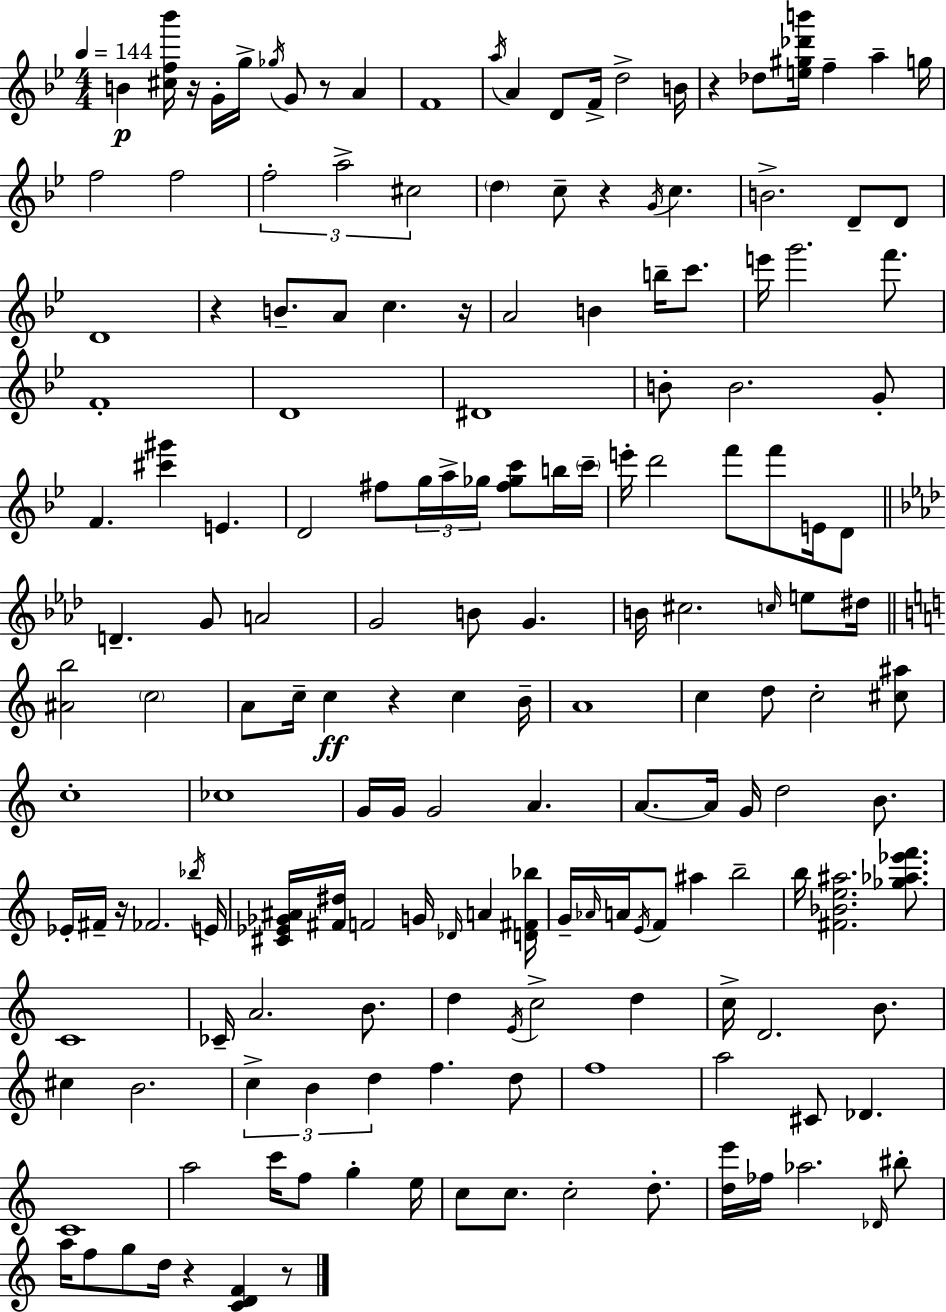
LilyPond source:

{
  \clef treble
  \numericTimeSignature
  \time 4/4
  \key bes \major
  \tempo 4 = 144
  b'4\p <cis'' f'' bes'''>16 r16 g'16-. g''16-> \acciaccatura { ges''16 } g'8 r8 a'4 | f'1 | \acciaccatura { a''16 } a'4 d'8 f'16-> d''2-> b'16 | r4 des''8 <e'' gis'' des''' b'''>16 f''4-- a''4-- g''16 | \break f''2 f''2 | \tuplet 3/2 { f''2-. a''2-> cis''2 } | \parenthesize d''4 c''8-- r4 \acciaccatura { g'16 } c''4. | b'2.-> d'8-- d'8 | \break d'1 | r4 b'8.-- a'8 c''4. r16 | a'2 b'4 b''16-- c'''8. | e'''16 g'''2. f'''8. | \break f'1-. | d'1 | dis'1 | b'8-. b'2. g'8-. | \break f'4. <cis''' gis'''>4 e'4. | d'2 fis''8 \tuplet 3/2 { g''16 a''16-> ges''16 } <fis'' ges'' c'''>8 b''16 \parenthesize c'''16-- | e'''16-. d'''2 f'''8 f'''8 e'16 d'8 | \bar "||" \break \key f \minor d'4.-- g'8 a'2 | g'2 b'8 g'4. | b'16 cis''2. \grace { c''16 } e''8 dis''16 | \bar "||" \break \key a \minor <ais' b''>2 \parenthesize c''2 | a'8 c''16-- c''4\ff r4 c''4 b'16-- | a'1 | c''4 d''8 c''2-. <cis'' ais''>8 | \break c''1-. | ces''1 | g'16 g'16 g'2 a'4. | a'8.~ a'16 g'16 d''2 b'8. | \break ees'16-. fis'16-- r16 fes'2. \acciaccatura { bes''16 } e'16 | <cis' ees' ges' ais'>16 <fis' dis''>16 f'2 g'16 \grace { des'16 } a'4 <d' fis' bes''>16 | g'16-- \grace { aes'16 } a'16 \acciaccatura { e'16 } f'8 ais''4 b''2-- | b''16 <fis' bes' e'' ais''>2. <ges'' aes'' ees''' f'''>8. | \break c'1 | ces'16-- a'2. b'8. | d''4 \acciaccatura { e'16 } c''2-> d''4 | c''16-> d'2. b'8. | \break cis''4 b'2. | \tuplet 3/2 { c''4-> b'4 d''4 } f''4. d''8 | f''1 | a''2 cis'8 des'4. | \break c'1 | a''2 c'''16 f''8 g''4-. e''16 | c''8 c''8. c''2-. d''8.-. | <d'' e'''>16 fes''16 aes''2. \grace { des'16 } bis''8-. | \break a''16 f''8 g''8 d''16 r4 <c' d' f'>4 r8 | \bar "|."
}